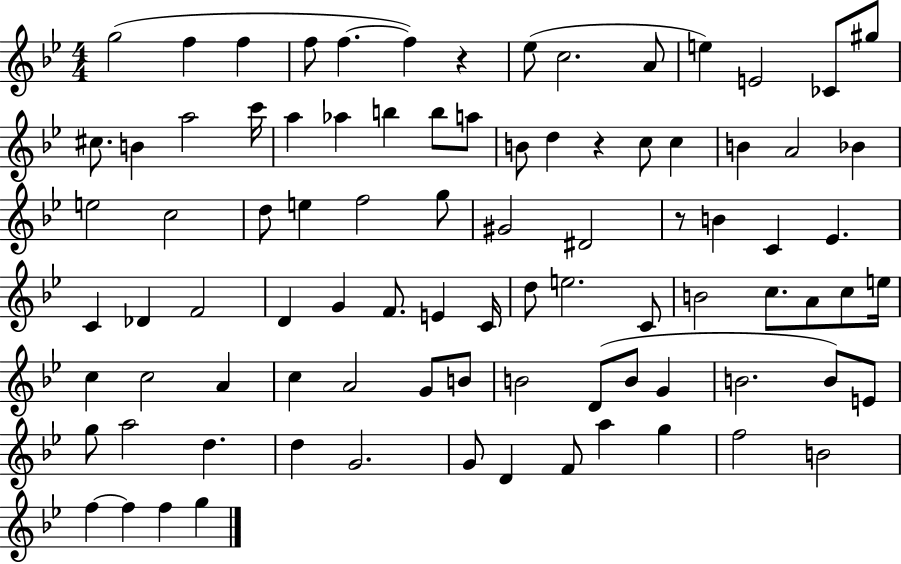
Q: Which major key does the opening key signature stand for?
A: Bb major